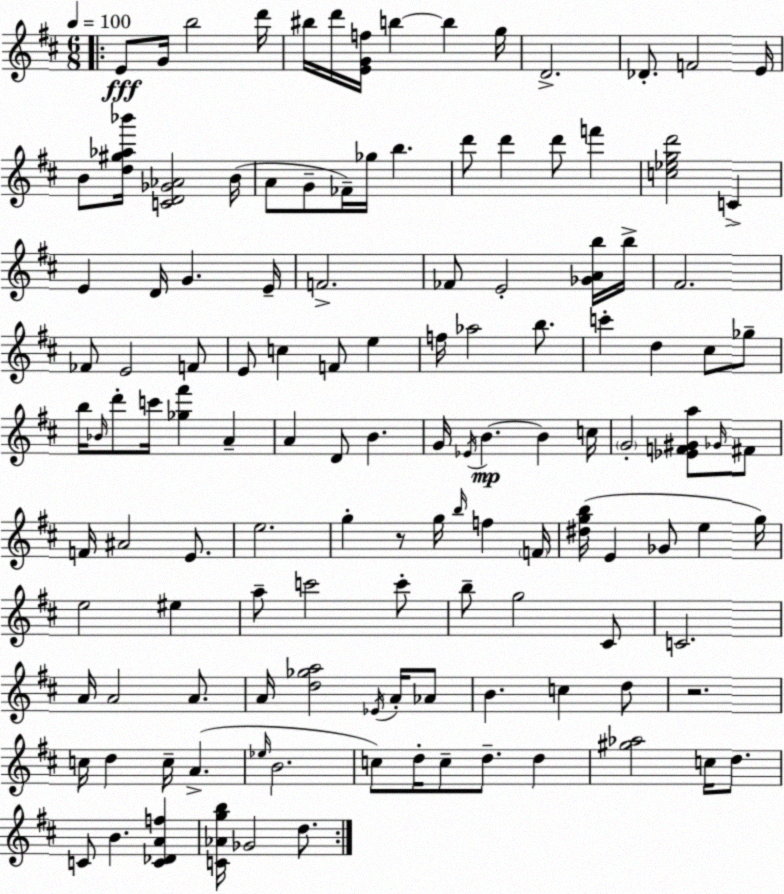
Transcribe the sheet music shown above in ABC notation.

X:1
T:
M:6/8
L:1/8
Q:1/4=100
K:D
|: !fff!E G/2 b4 d'/2 | ^b/2 d'/2 [EG=f]/2 =b2- =b2 g/2 | !accent!D6 | ._D3/2 =F4 E/2 |
B [d^g_a_b']/2 [=CD_G_A]4 (=B/2 | A !tenuto!G !tenuto!_F/2) _g/2 b3 | d' d'2 d' =f'2 | [=c_egd']4 !accent!=C2 |
E2 D/2 G3 !tenuto!E/2 | !accent!=F6 | _F .E4 [_GAb]/2 !accent!b/2 | F6 |
_F E4 =F | E =c2 =F e2 | =f/2 _a4 b3/2 | .=c'2 d2 ^c !tenuto!_g |
b/2 {_B/2} .d' =c'/2 [_gf']2 !tenuto!A2 | A2 D B3 | G/2 {/_E/2} !mp!B3- B2 =c/2 | .G4 [_E=F^Ga] {_G/2} ^F |
=F/2 ^A4 E3/2 | e6 | .g2 z g/2 {b/2} =f2 =F/2 | ([^dgb]/2 E2 _G e2 =g/2) |
e4 ^e2 | !tenuto!a =c'4 .=c' | !tenuto!b g4 C | =C6 |
A/2 A4 A3/2 | A/2 [d_ga]4 {/_E/2} .A/2 _A | B3 =c2 d | z6 |
=c/2 d2 !tenuto!=c/2 (!accent!A3 | {_e/2} B6 | =c) .d/2 !tenuto!=c !tenuto!d3/2 d2 | [^g_a]4 =c/2 d3/2 |
=C B3 [=C_DA=f]2 | [=C_Agb]/2 _G4 d3/2 :|